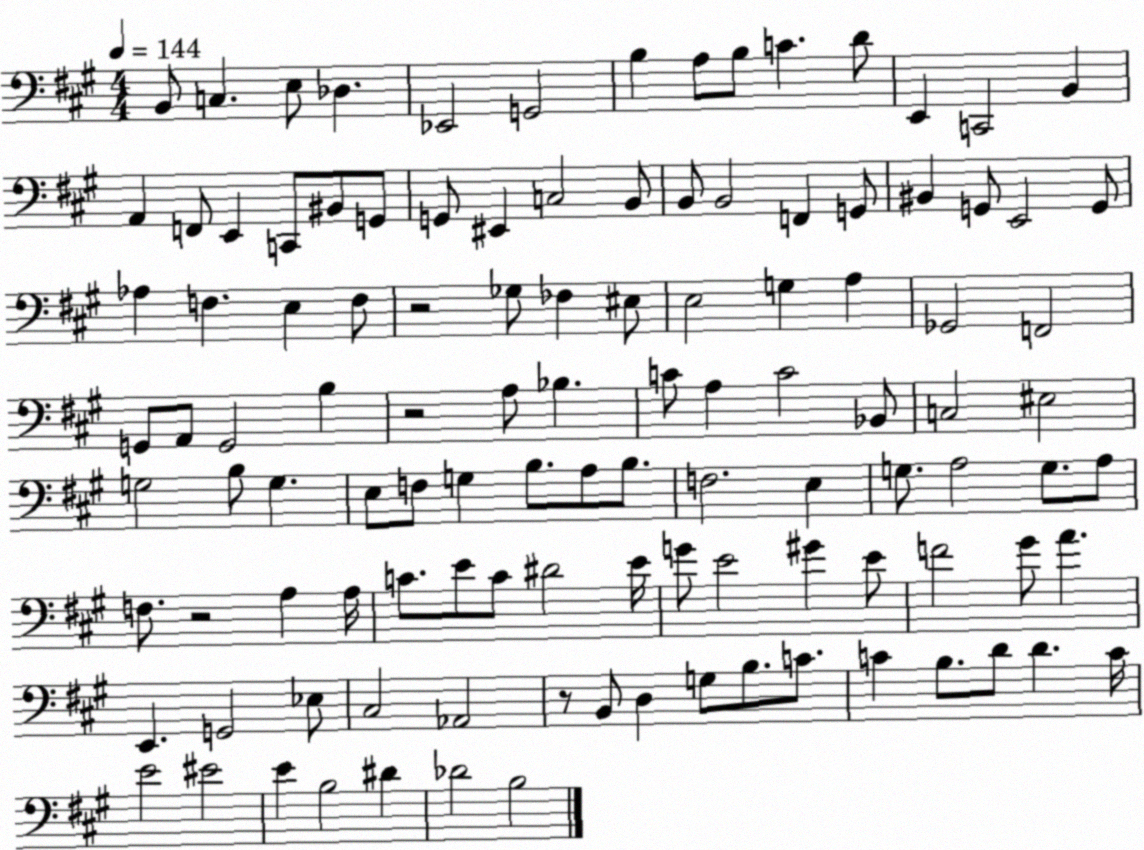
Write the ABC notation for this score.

X:1
T:
M:4/4
L:1/8
Q:1/4=144
K:A clef=bass
B,, =C,3 E, _D,3 | _E,,4 =G,,4 | B,2 A, B, =C3 D | E,,2 =C,,4 B,,2 |
A,,2 =F,, E,,2 =C,, ^B,, =G,, | =G,, ^E,,2 =C,4 B,, | B,, B,,4 =F,,2 =G,, | ^B,,2 =G,, E,,4 =G,, |
_A,2 =F,3 E,2 =F, | z4 _G, _F,2 ^E, | E,4 =G,2 A,2 | _G,,4 =F,,4 |
=G,, A,, =G,,4 B,2 | z4 A, _B,3 | =C A,2 =C4 _B,, | =C,4 ^E,4 |
=G,4 B, =G,3 | E, =F, =G,2 B,3/2 A, B,3/2 | =F,6 E,2 | =G,3/2 A,4 =G,3/2 A, |
=F,3/2 z4 A,2 A,/2 | =C3/2 E =C ^D4 E/2 | =G E4 ^G2 E | =F4 G A3 |
E,,3 =G,,4 _E, | C,4 _A,,4 | z B,, D,2 =G, B,3/2 =C3/2 | =C2 B,3/2 D D3 =C/2 |
E4 ^E4 | E2 B,4 ^D2 | _D4 B,4 |]